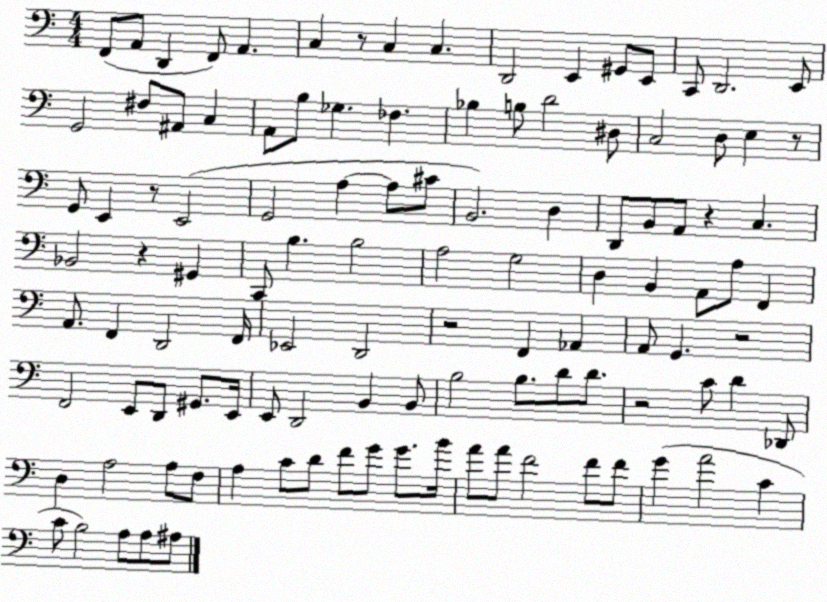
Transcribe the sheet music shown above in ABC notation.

X:1
T:
M:4/4
L:1/8
K:C clef=bass
(F,, A,, D,,2 F,,) A,,3 | C,2 z C,2 C,3 | D,,4 E,,2 ^G,, E,, | C,, D,,6 E,, |
G,,4 ^F, ^A,, C,2 | A,, B, _G,3 _F,3 | _B,2 =B, D4 ^D, | C,4 D, E,2 z |
G,, E,,2 z (E,,4 | G,,4 A,2- A, ^C | B,,6) D,2 | D,, B,, A,, z2 C,3 |
_B,,4 z2 ^G,,2 | C,, B,3 B,4 | A,4 G,4 | D,2 B,,2 A,, A, F,,2 |
A,,3/2 F,,2 D,,4 F,,/2 | _E,,4 D,,4 | z4 F,,2 _A,,2 | A,, G,,3 z4 |
F,,4 E,, D,, ^G,,3/2 E,,/2 | E,, D,,4 B,,2 B,, | B,4 B,3/2 D D3/2 | z4 C D2 _D,, |
D,2 A,4 A, F, | A,2 C D F G G3/2 B/2 | A A F4 F F | (G2 A4 C2 |
C B,4) A, A, ^A, |]